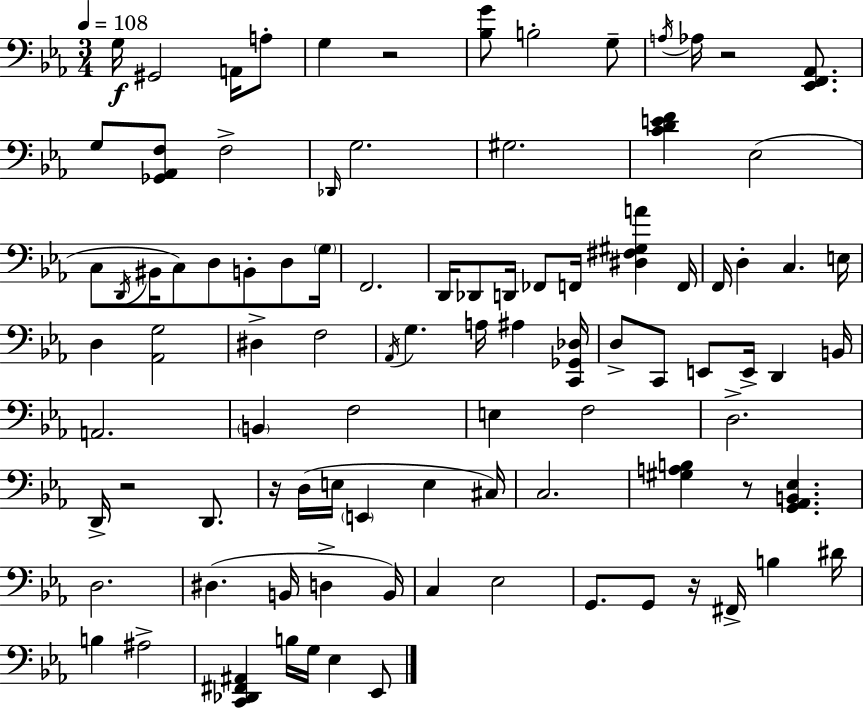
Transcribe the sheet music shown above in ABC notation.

X:1
T:
M:3/4
L:1/8
Q:1/4=108
K:Cm clef=bass
!f!G,/2 ^G,,4 =A,,/2 .=A, | G,2 z4 | [B,G] .=B,4 !tenuto!G, | {/=A,/2} _A,/2 z4 [E,,F,,_A,,]3/2 |
G, [_G,,A,,F,] !accent!F,4 | {_D,,/2} G,6 | ^G,6 | [CD=EF]2 (_E,4 |
C, {/D,,/2} ^B,,/2 C,) D, .=B,, D, G,/2 | F,,6 | D,,/2 _D,, =D,,/2 _F,, =F,,/2 [^D,^F,^G,=A]2 =F,,/2 | F,,/2 .D,2 C,3 =E,/2 |
D,2 [A,,G,]4 | !accent!^D,2 F,4 | {/A,,/2} G,3 =A,/2 ^A,2 [C,,_G,,_D,]/2 | !accent!D, C,, =E,, !accent!=E,,/2 D,,2 =B,,/2 |
=A,,6 | =B,,2 F,4 | =E,2 F,4 | !accent!D,6 |
!accent!D,,/2 z4 D,,3/2 | z/2 (D,/2 =E,/2 =E,,2 =E,2 ^C,/2) | C,6 | [^G,=A,=B,]2 z [=G,,_A,,=B,,E,]3 |
D,6 | (^D,3 =B,,/2 !accent!=D,2 =B,,/2) | C,2 E,4 | G,,3/2 G,, z/2 !accent!^F,,/2 =B,2 ^D/2 |
=B,2 !accent!^A,4 | [C,,_D,,^F,,^A,,]2 =B,/2 G,/2 E,2 E,, |]